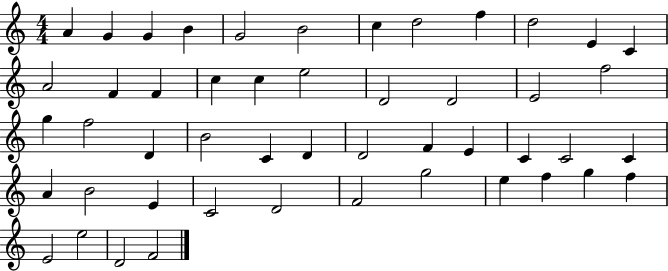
{
  \clef treble
  \numericTimeSignature
  \time 4/4
  \key c \major
  a'4 g'4 g'4 b'4 | g'2 b'2 | c''4 d''2 f''4 | d''2 e'4 c'4 | \break a'2 f'4 f'4 | c''4 c''4 e''2 | d'2 d'2 | e'2 f''2 | \break g''4 f''2 d'4 | b'2 c'4 d'4 | d'2 f'4 e'4 | c'4 c'2 c'4 | \break a'4 b'2 e'4 | c'2 d'2 | f'2 g''2 | e''4 f''4 g''4 f''4 | \break e'2 e''2 | d'2 f'2 | \bar "|."
}